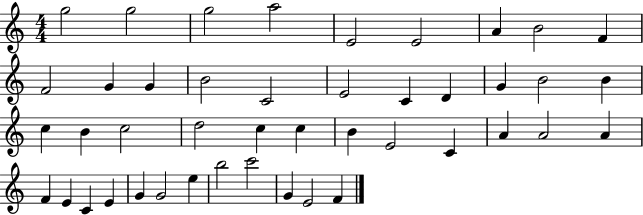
X:1
T:
M:4/4
L:1/8
K:C
g4 g4 | g4 a4 | E4 E4 | A2 B4 F2 |
F4 G2 G2 | B4 C4 | E4 C2 D2 | G2 B4 B2 |
c2 B2 c4 | d4 c2 c2 | B2 E4 C2 | A2 A4 A2 |
F2 E2 C2 E2 | G2 G4 e2 | b4 c'4 | G2 E4 F2 |]